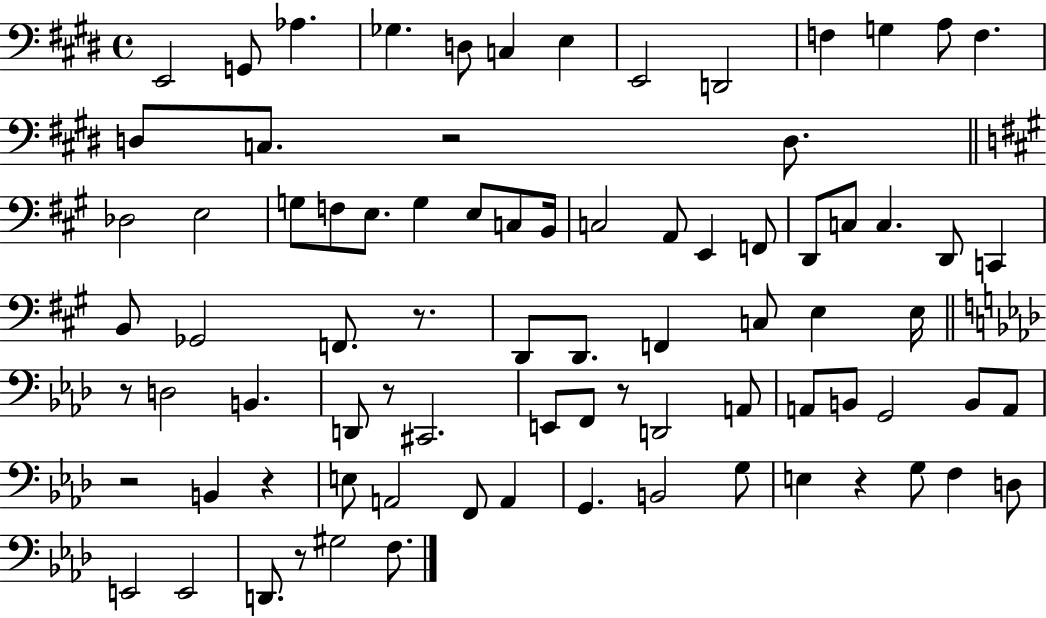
E2/h G2/e Ab3/q. Gb3/q. D3/e C3/q E3/q E2/h D2/h F3/q G3/q A3/e F3/q. D3/e C3/e. R/h D3/e. Db3/h E3/h G3/e F3/e E3/e. G3/q E3/e C3/e B2/s C3/h A2/e E2/q F2/e D2/e C3/e C3/q. D2/e C2/q B2/e Gb2/h F2/e. R/e. D2/e D2/e. F2/q C3/e E3/q E3/s R/e D3/h B2/q. D2/e R/e C#2/h. E2/e F2/e R/e D2/h A2/e A2/e B2/e G2/h B2/e A2/e R/h B2/q R/q E3/e A2/h F2/e A2/q G2/q. B2/h G3/e E3/q R/q G3/e F3/q D3/e E2/h E2/h D2/e. R/e G#3/h F3/e.